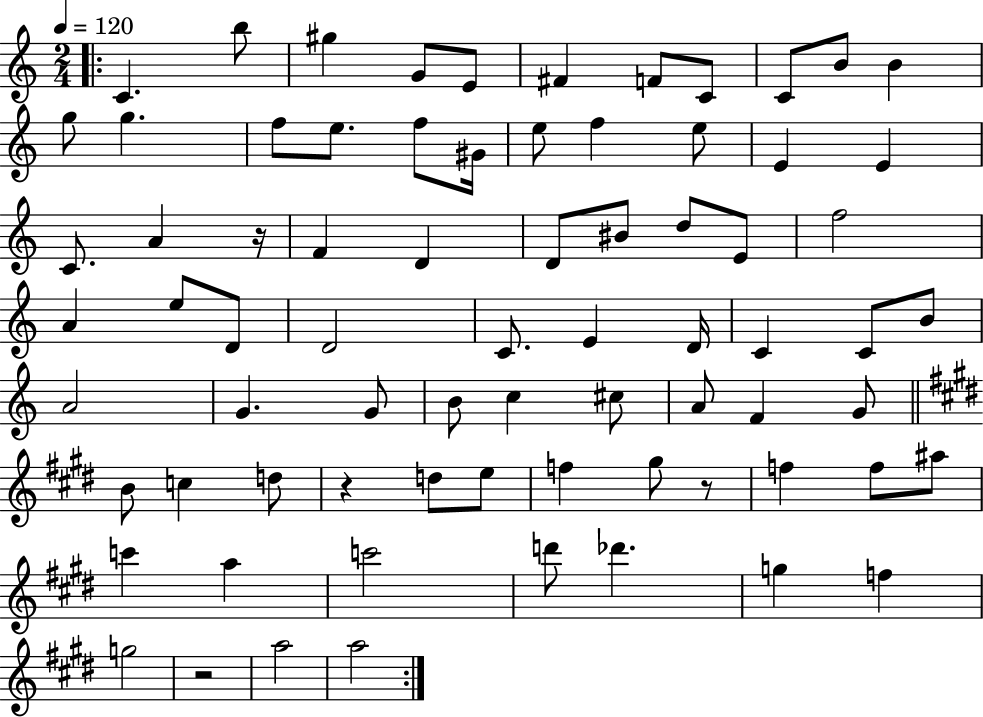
C4/q. B5/e G#5/q G4/e E4/e F#4/q F4/e C4/e C4/e B4/e B4/q G5/e G5/q. F5/e E5/e. F5/e G#4/s E5/e F5/q E5/e E4/q E4/q C4/e. A4/q R/s F4/q D4/q D4/e B#4/e D5/e E4/e F5/h A4/q E5/e D4/e D4/h C4/e. E4/q D4/s C4/q C4/e B4/e A4/h G4/q. G4/e B4/e C5/q C#5/e A4/e F4/q G4/e B4/e C5/q D5/e R/q D5/e E5/e F5/q G#5/e R/e F5/q F5/e A#5/e C6/q A5/q C6/h D6/e Db6/q. G5/q F5/q G5/h R/h A5/h A5/h